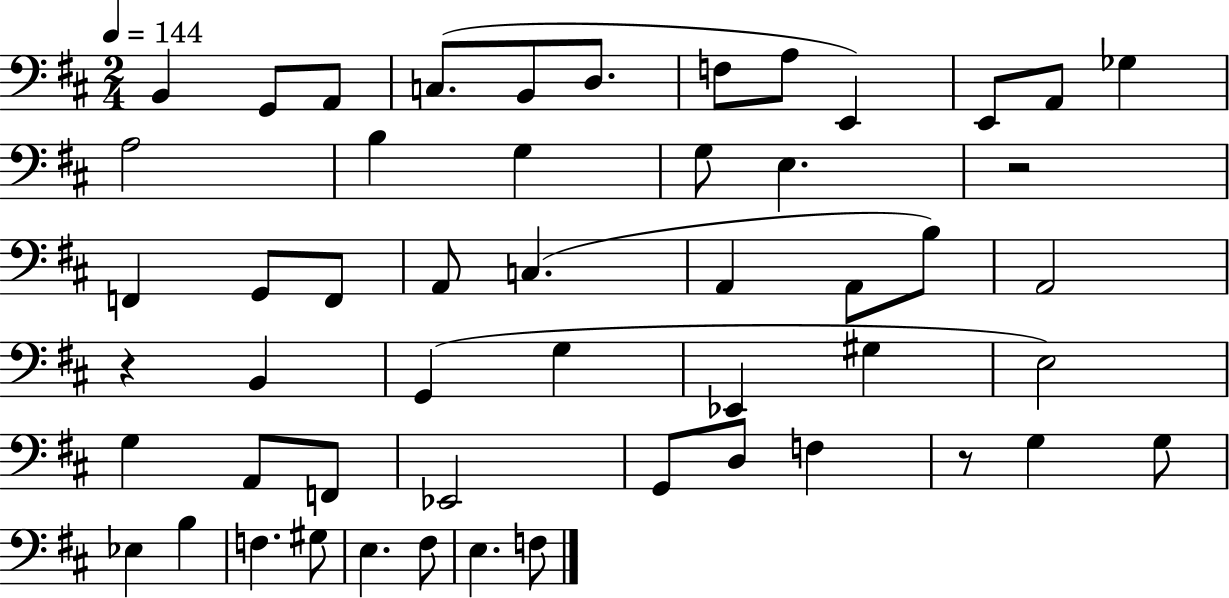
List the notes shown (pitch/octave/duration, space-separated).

B2/q G2/e A2/e C3/e. B2/e D3/e. F3/e A3/e E2/q E2/e A2/e Gb3/q A3/h B3/q G3/q G3/e E3/q. R/h F2/q G2/e F2/e A2/e C3/q. A2/q A2/e B3/e A2/h R/q B2/q G2/q G3/q Eb2/q G#3/q E3/h G3/q A2/e F2/e Eb2/h G2/e D3/e F3/q R/e G3/q G3/e Eb3/q B3/q F3/q. G#3/e E3/q. F#3/e E3/q. F3/e